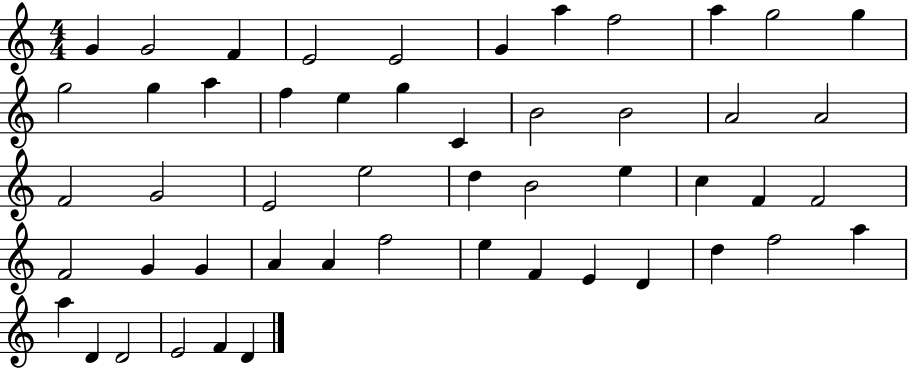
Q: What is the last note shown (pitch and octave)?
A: D4